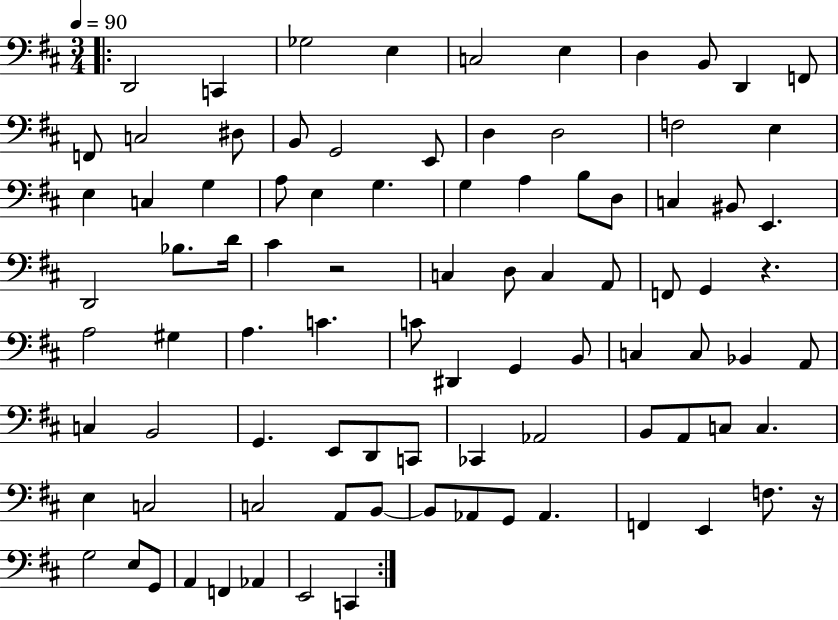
D2/h C2/q Gb3/h E3/q C3/h E3/q D3/q B2/e D2/q F2/e F2/e C3/h D#3/e B2/e G2/h E2/e D3/q D3/h F3/h E3/q E3/q C3/q G3/q A3/e E3/q G3/q. G3/q A3/q B3/e D3/e C3/q B#2/e E2/q. D2/h Bb3/e. D4/s C#4/q R/h C3/q D3/e C3/q A2/e F2/e G2/q R/q. A3/h G#3/q A3/q. C4/q. C4/e D#2/q G2/q B2/e C3/q C3/e Bb2/q A2/e C3/q B2/h G2/q. E2/e D2/e C2/e Cb2/q Ab2/h B2/e A2/e C3/e C3/q. E3/q C3/h C3/h A2/e B2/e B2/e Ab2/e G2/e Ab2/q. F2/q E2/q F3/e. R/s G3/h E3/e G2/e A2/q F2/q Ab2/q E2/h C2/q